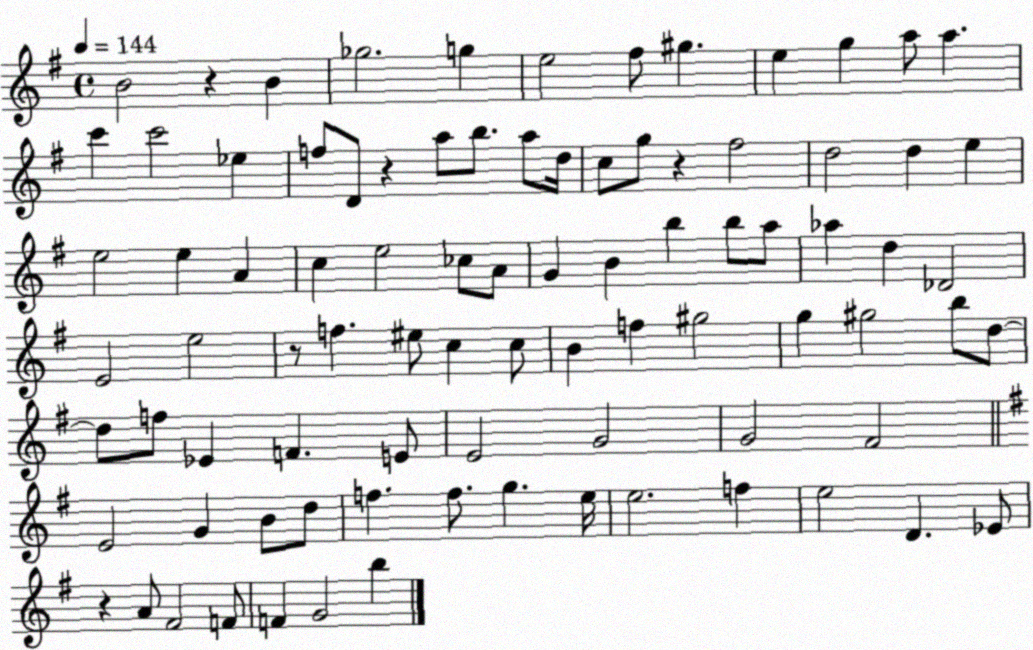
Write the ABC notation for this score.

X:1
T:
M:C
L:1/8
Q:1/4=144
K:G
B4 z2 B2 | _g6 =g2 | e4 f ^g3 | e2 g2 a a3 |
c'2 c'4 _e2 | =f D z2 a b3/2 a d/2 | c g z2 f4 | d4 d2 e2 |
e4 e2 A2 | c2 e4 _c A | G2 B2 b2 b a | _a2 d2 _D4 |
E4 e4 | z =f3 ^e c2 c | B2 =f2 ^g4 | g2 ^g4 b d- |
d =f _E2 =F3 =E | E4 G4 | G4 F4 ||
K:G
E4 G2 B d | =f3 =f3/2 g3 e/2 | e6 =f2 | e4 D3 _E |
z2 A F4 =F | =F2 G4 b2 |]